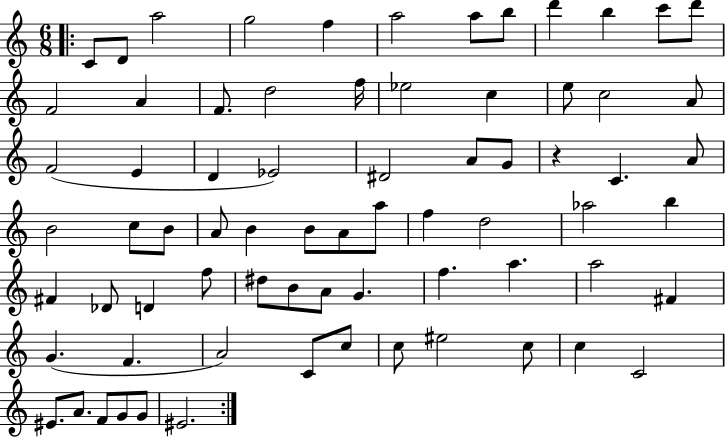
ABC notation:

X:1
T:
M:6/8
L:1/8
K:C
|: C D a4 | g4 f2 | a4 a b | d'2 b2 c' d' |
F4 A2 | F3/2 d4 f/2 | _e4 c2 | e c4 A |
(F4 E2 | D2 _E4) | ^D4 A G | z2 C3 A |
B4 c B | A B2 B A a | f2 d4 | _a4 b2 |
^F2 _D =D2 =f | ^d B A G3 | f3 a3 | a4 ^F2 |
(G3 F3 | A4) C c | c ^e4 c | c2 C4 |
^E3/2 A3/2 F G G | ^E6 :|